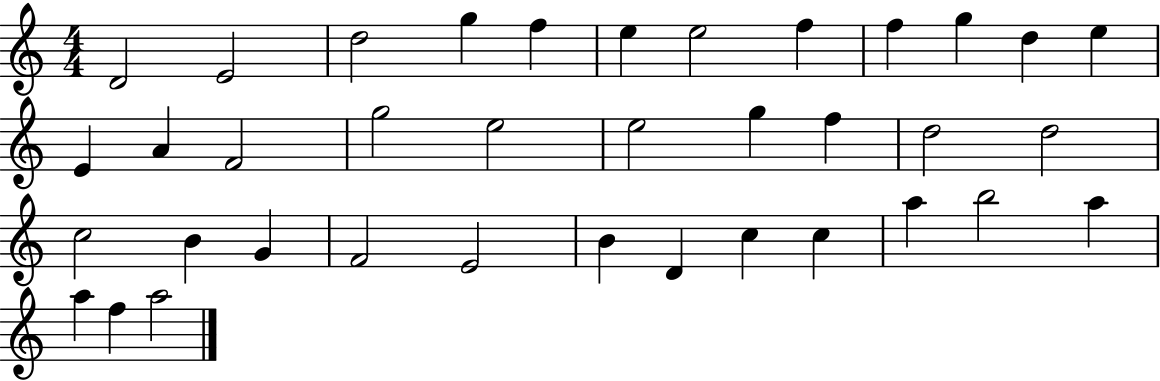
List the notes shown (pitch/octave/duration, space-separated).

D4/h E4/h D5/h G5/q F5/q E5/q E5/h F5/q F5/q G5/q D5/q E5/q E4/q A4/q F4/h G5/h E5/h E5/h G5/q F5/q D5/h D5/h C5/h B4/q G4/q F4/h E4/h B4/q D4/q C5/q C5/q A5/q B5/h A5/q A5/q F5/q A5/h